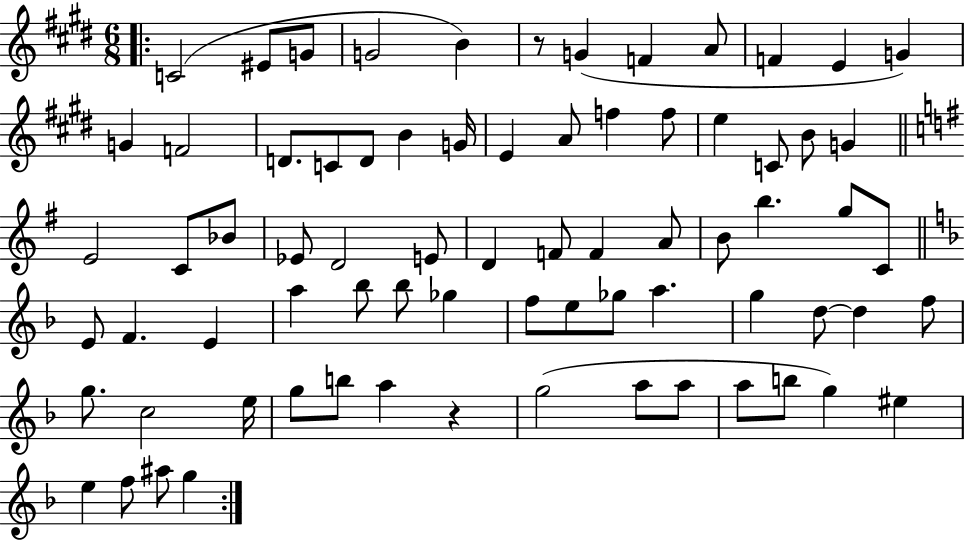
X:1
T:
M:6/8
L:1/8
K:E
|: (=C4 ^E =G | =G4 B2) | z (=G2 =F2 A | =F2 E2 =G2) |
=G2 =F4 | =D3/2 =C =D B2 =G/2 | E2 A =f2 =f | e2 =C B =G2 ||
K:G
E4 C _B | _E D4 =E | D2 =F =F2 A | B b3 g C ||
K:Dm
E F3 E2 | a2 b b _g2 | f e _g a3 | g2 d- d2 f |
g3/2 c4 e/2 | g =b a2 z2 | (g4 a a | a =b g2) ^e2 |
e2 f ^a g2 :|